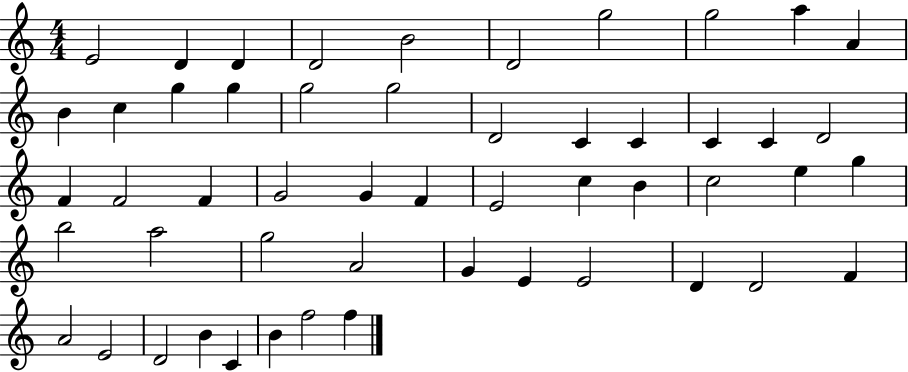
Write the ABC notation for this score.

X:1
T:
M:4/4
L:1/8
K:C
E4 D2 D2 | D4 B4 | D4 g4 | g4 a2 A2 |
B2 c2 g2 g2 | g4 g4 | D4 C2 C2 | C2 C2 D4 |
F2 F4 F2 | G4 G2 F2 | E4 c2 B2 | c4 e2 g2 |
b4 a4 | g4 A4 | G2 E2 E4 | D2 D4 F2 |
A4 E4 | D4 B2 C2 | B2 f4 f2 |]